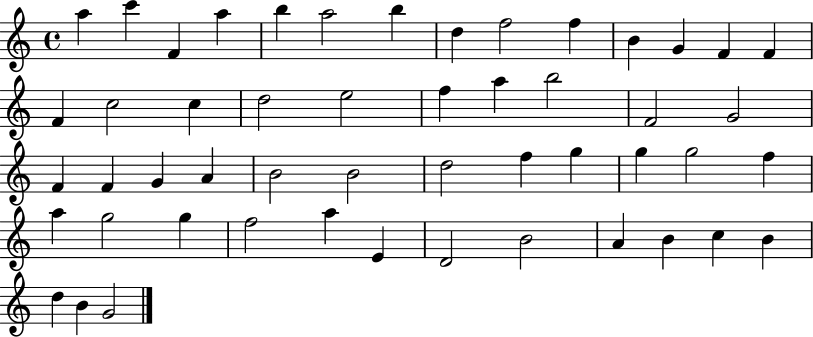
X:1
T:
M:C
L:1/8
K:C
a2 c'2 F2 a2 | b2 a4 b2 | d2 f4 f2 | B2 G2 F2 F2 |
F2 c4 c2 | d4 e4 | f2 a2 b4 | F4 G4 |
F2 F2 G2 A2 | B4 B4 | d4 f2 g2 | g2 g4 f2 |
a2 g4 g2 | f4 a2 E2 | D4 B4 | A2 B2 c2 B2 |
d2 B2 G4 |]